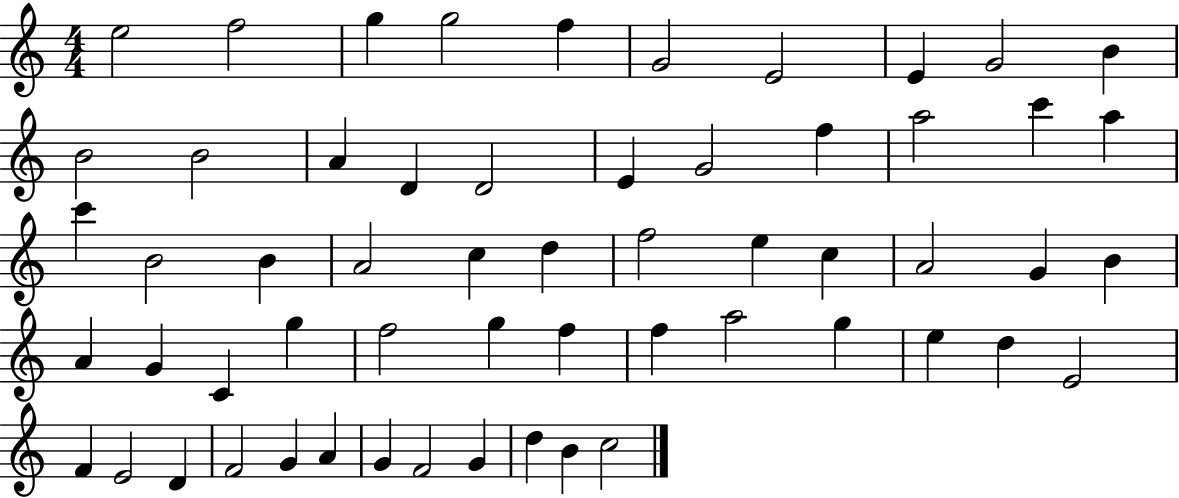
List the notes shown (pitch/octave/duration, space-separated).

E5/h F5/h G5/q G5/h F5/q G4/h E4/h E4/q G4/h B4/q B4/h B4/h A4/q D4/q D4/h E4/q G4/h F5/q A5/h C6/q A5/q C6/q B4/h B4/q A4/h C5/q D5/q F5/h E5/q C5/q A4/h G4/q B4/q A4/q G4/q C4/q G5/q F5/h G5/q F5/q F5/q A5/h G5/q E5/q D5/q E4/h F4/q E4/h D4/q F4/h G4/q A4/q G4/q F4/h G4/q D5/q B4/q C5/h